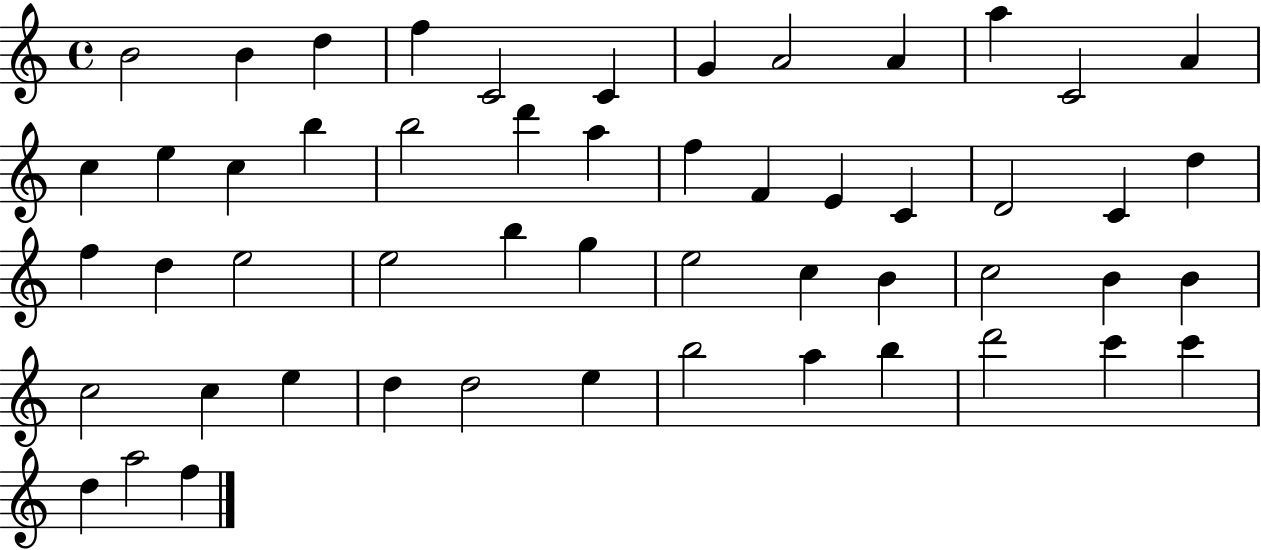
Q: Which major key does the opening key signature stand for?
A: C major